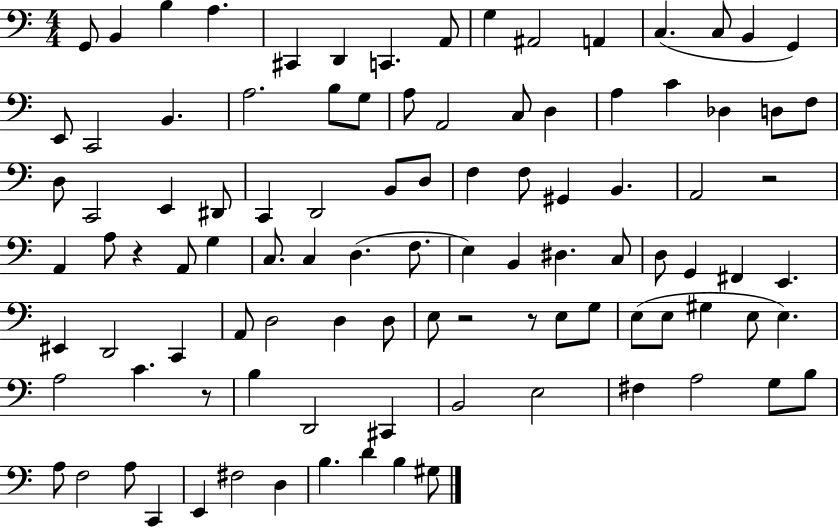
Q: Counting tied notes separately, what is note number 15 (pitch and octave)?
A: G2